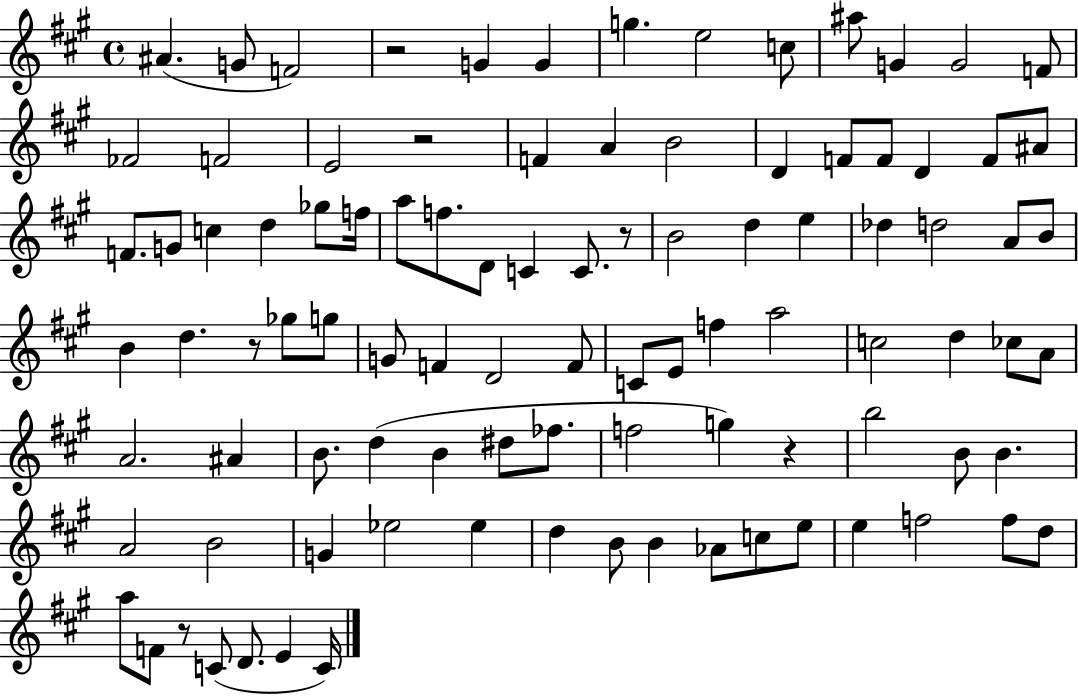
{
  \clef treble
  \time 4/4
  \defaultTimeSignature
  \key a \major
  ais'4.( g'8 f'2) | r2 g'4 g'4 | g''4. e''2 c''8 | ais''8 g'4 g'2 f'8 | \break fes'2 f'2 | e'2 r2 | f'4 a'4 b'2 | d'4 f'8 f'8 d'4 f'8 ais'8 | \break f'8. g'8 c''4 d''4 ges''8 f''16 | a''8 f''8. d'8 c'4 c'8. r8 | b'2 d''4 e''4 | des''4 d''2 a'8 b'8 | \break b'4 d''4. r8 ges''8 g''8 | g'8 f'4 d'2 f'8 | c'8 e'8 f''4 a''2 | c''2 d''4 ces''8 a'8 | \break a'2. ais'4 | b'8. d''4( b'4 dis''8 fes''8. | f''2 g''4) r4 | b''2 b'8 b'4. | \break a'2 b'2 | g'4 ees''2 ees''4 | d''4 b'8 b'4 aes'8 c''8 e''8 | e''4 f''2 f''8 d''8 | \break a''8 f'8 r8 c'8( d'8. e'4 c'16) | \bar "|."
}